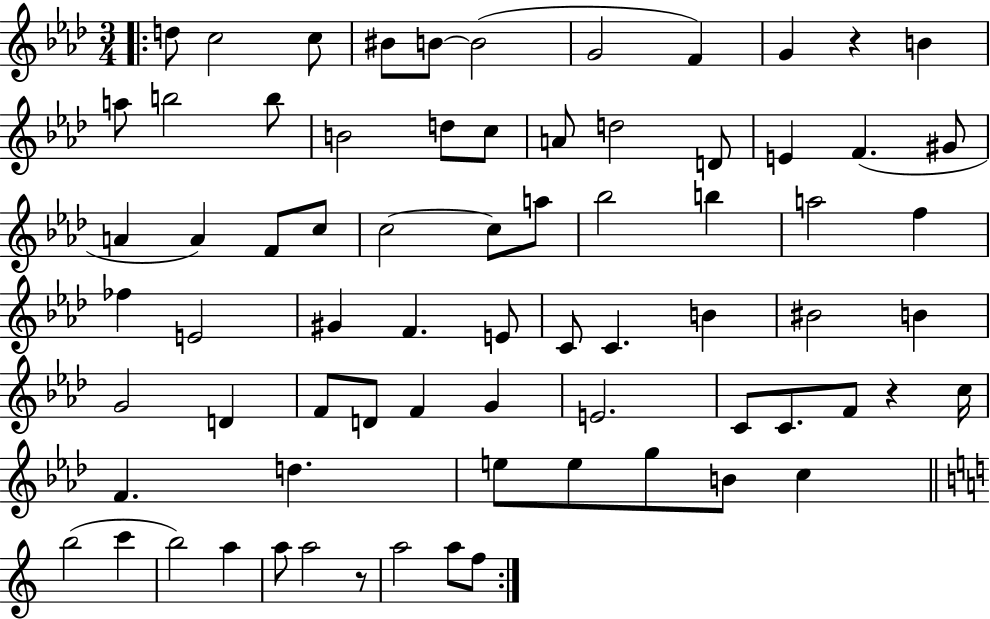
{
  \clef treble
  \numericTimeSignature
  \time 3/4
  \key aes \major
  \repeat volta 2 { \bar ".|:" d''8 c''2 c''8 | bis'8 b'8~ b'2( | g'2 f'4) | g'4 r4 b'4 | \break a''8 b''2 b''8 | b'2 d''8 c''8 | a'8 d''2 d'8 | e'4 f'4.( gis'8 | \break a'4 a'4) f'8 c''8 | c''2~ c''8 a''8 | bes''2 b''4 | a''2 f''4 | \break fes''4 e'2 | gis'4 f'4. e'8 | c'8 c'4. b'4 | bis'2 b'4 | \break g'2 d'4 | f'8 d'8 f'4 g'4 | e'2. | c'8 c'8. f'8 r4 c''16 | \break f'4. d''4. | e''8 e''8 g''8 b'8 c''4 | \bar "||" \break \key c \major b''2( c'''4 | b''2) a''4 | a''8 a''2 r8 | a''2 a''8 f''8 | \break }
}